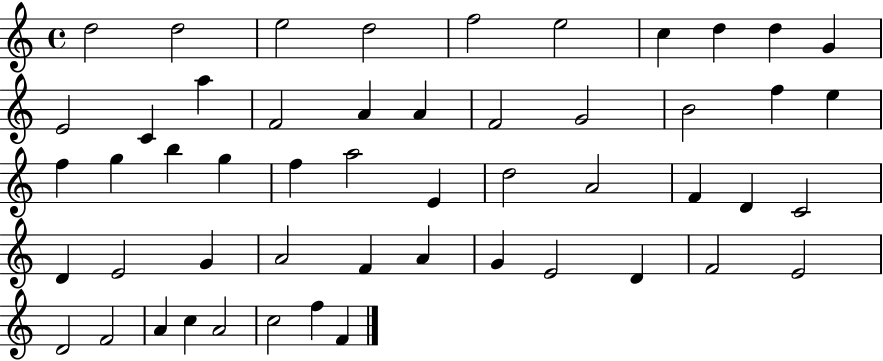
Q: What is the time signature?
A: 4/4